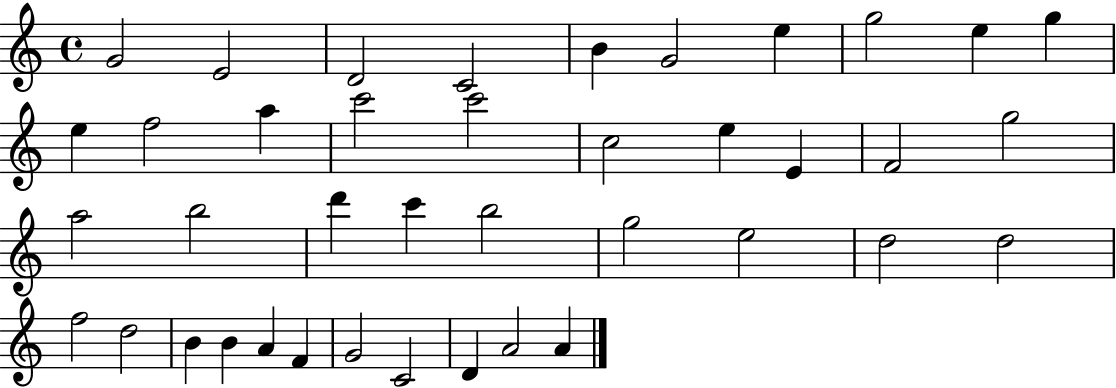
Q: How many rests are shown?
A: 0